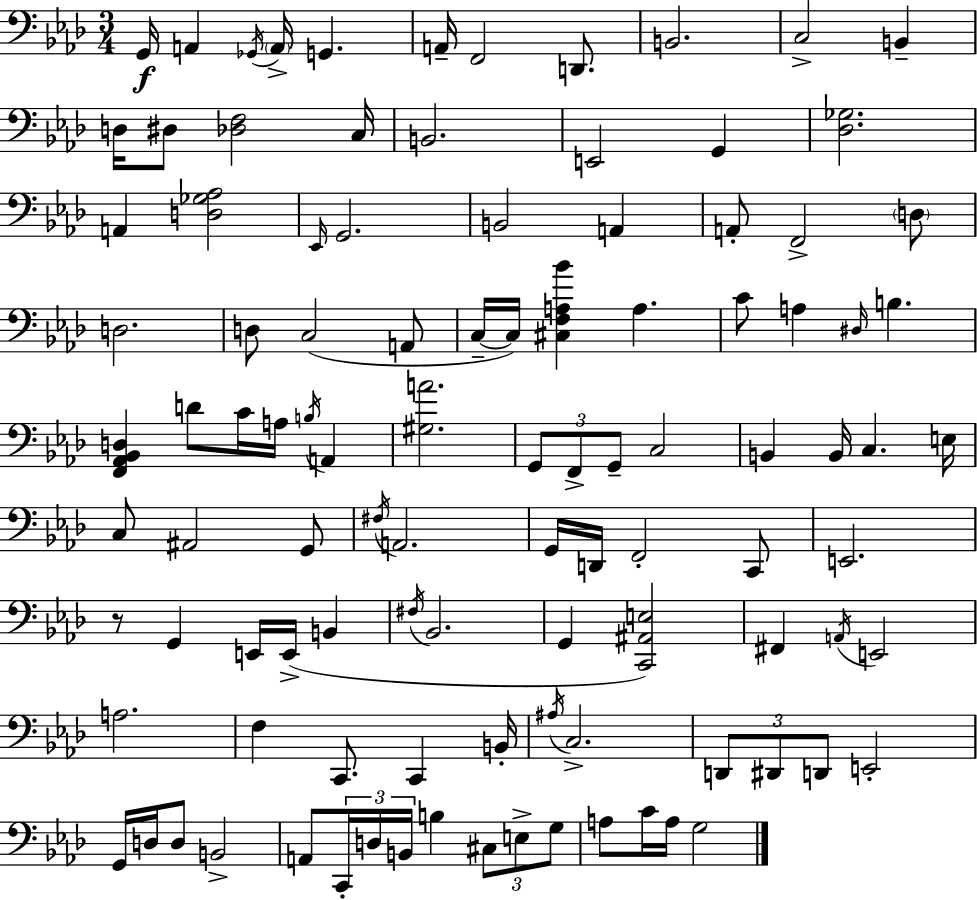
X:1
T:
M:3/4
L:1/8
K:Ab clef=bass
!f!G,,/2 =A,,2 {/_G,,/2} !accent!=A,,/2 =G,,3 | !tenuto!=A,,/2 F,,4 =D,,3/2 | =B,,6 | !accent!C,4 !tenuto!=B,,2 |
=D,/2 ^D, [_D,F,]4 C,/2 | =B,,6 | =E,,4 G,,2 | [D,_G,]6 |
=A,,2 [=D,_G,_A,]4 | {E,,/2} G,,6 | =B,,4 =A,,2 | .=A,, !accent!F,,4 =D, |
=D,6 | =D, (C,4 =A,, | !tenuto!C,/2- C,/2) [^C,F,=A,B]2 =A,3 | C =A,2 {^D,/2} =B,3 |
[F,,A,,B,,=D,]2 =D C/2 =A,/2 {/=B,/2} =A,,2 | [^G,=A]6 | (3G,, !accent!F,, !tenuto!G,, C,4 | =B,,2 =B,,/2 C,3 =E,/2 |
C, ^A,,4 G,, | {/^F,/2} =A,,6 | G,,/2 =D,,/2 .F,,4 C,, | =E,,6 |
z G,,2 =E,,/2 (!accent!=E,,/2 =B,,2 | {/^F,/2} B,,6 | G,,2 [C,,^A,,=E,]4) | ^F,,2 {/=A,,/2} =E,,4 |
=A,6 | F,2 C,,3/2 C,,2 .=B,,/2 | {/^A,/2} !accent!C,6 | (3=D,, ^D,, =D,, .=E,,4 |
G,,/2 =D,/2 =D, !accent!=B,,4 | =A,, (3.C,,/2 =D,/2 =B,,/2 =B,2 (3^C, !accent!=E, G, | =A, C/2 =A,/2 G,4 |]